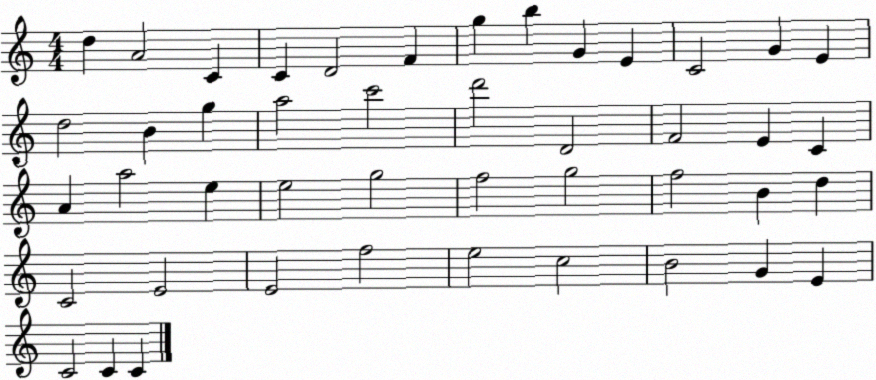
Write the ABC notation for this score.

X:1
T:
M:4/4
L:1/8
K:C
d2 A4 C2 | C2 D4 F2 | g2 b2 G2 E2 | C4 G2 E2 |
d4 B2 g2 | a4 c'4 | d'4 D4 | F4 E2 C2 |
A2 a4 e2 | e4 g4 | f4 g4 | f4 B2 d2 |
C4 E4 | E4 f4 | e4 c4 | B4 G2 E2 |
C4 C2 C2 |]